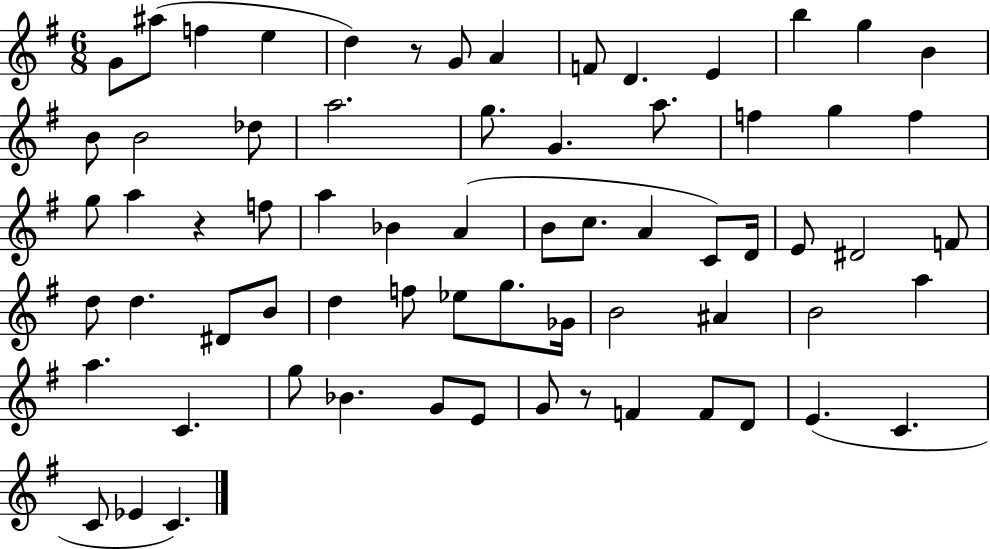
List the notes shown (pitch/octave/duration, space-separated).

G4/e A#5/e F5/q E5/q D5/q R/e G4/e A4/q F4/e D4/q. E4/q B5/q G5/q B4/q B4/e B4/h Db5/e A5/h. G5/e. G4/q. A5/e. F5/q G5/q F5/q G5/e A5/q R/q F5/e A5/q Bb4/q A4/q B4/e C5/e. A4/q C4/e D4/s E4/e D#4/h F4/e D5/e D5/q. D#4/e B4/e D5/q F5/e Eb5/e G5/e. Gb4/s B4/h A#4/q B4/h A5/q A5/q. C4/q. G5/e Bb4/q. G4/e E4/e G4/e R/e F4/q F4/e D4/e E4/q. C4/q. C4/e Eb4/q C4/q.